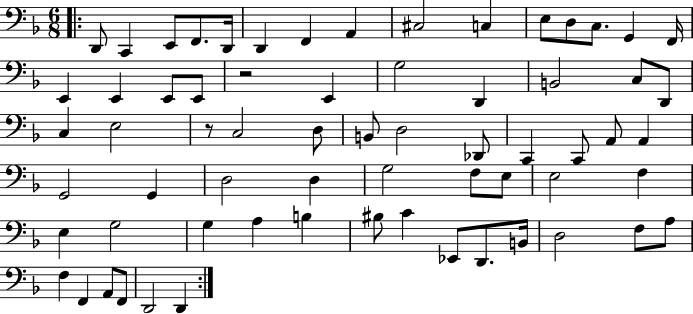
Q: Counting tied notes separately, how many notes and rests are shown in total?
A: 66